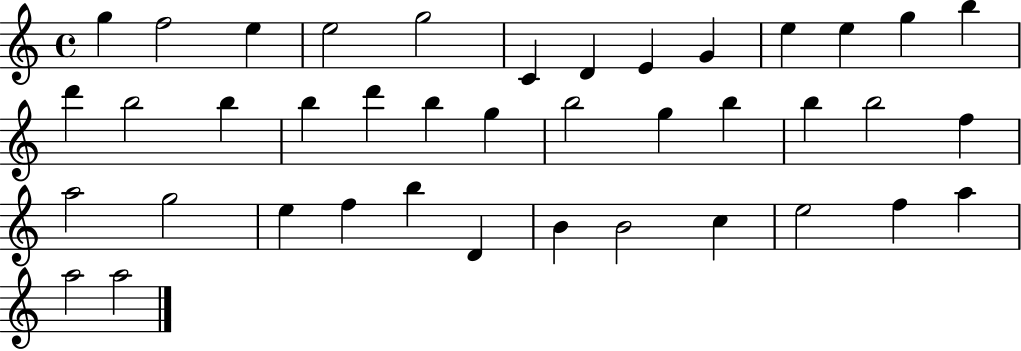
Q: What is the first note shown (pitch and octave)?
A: G5